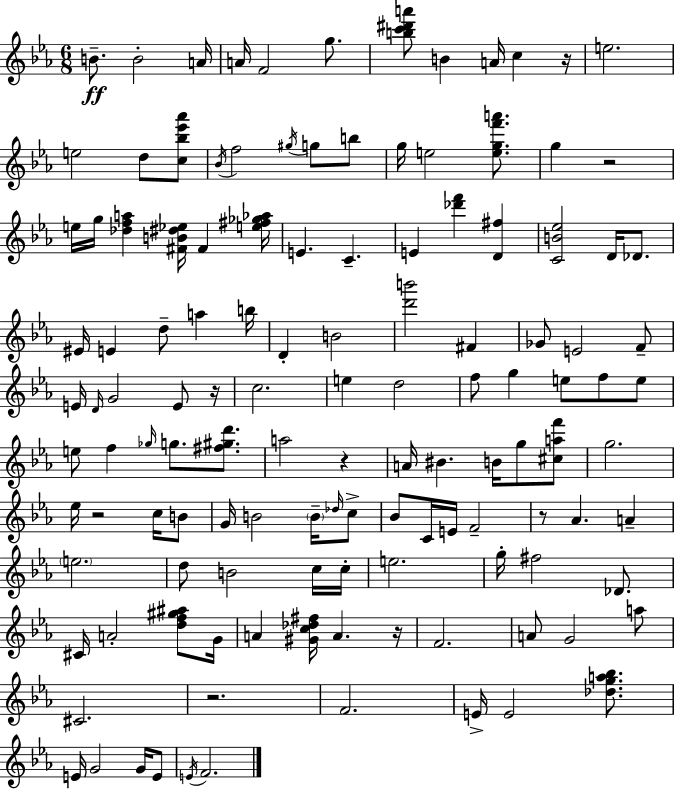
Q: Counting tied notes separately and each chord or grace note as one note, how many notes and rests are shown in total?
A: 126